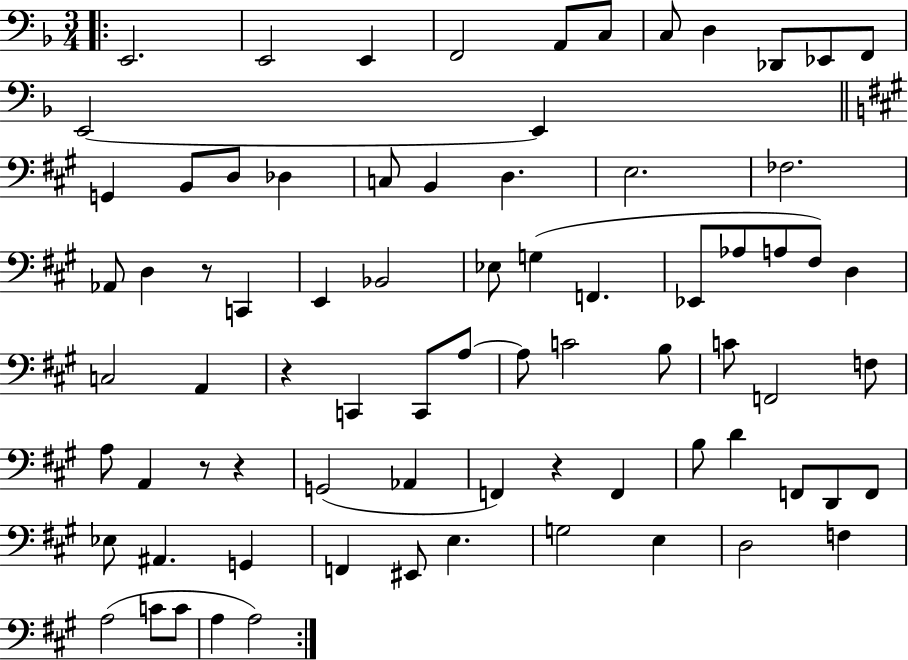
E2/h. E2/h E2/q F2/h A2/e C3/e C3/e D3/q Db2/e Eb2/e F2/e E2/h E2/q G2/q B2/e D3/e Db3/q C3/e B2/q D3/q. E3/h. Fb3/h. Ab2/e D3/q R/e C2/q E2/q Bb2/h Eb3/e G3/q F2/q. Eb2/e Ab3/e A3/e F#3/e D3/q C3/h A2/q R/q C2/q C2/e A3/e A3/e C4/h B3/e C4/e F2/h F3/e A3/e A2/q R/e R/q G2/h Ab2/q F2/q R/q F2/q B3/e D4/q F2/e D2/e F2/e Eb3/e A#2/q. G2/q F2/q E#2/e E3/q. G3/h E3/q D3/h F3/q A3/h C4/e C4/e A3/q A3/h